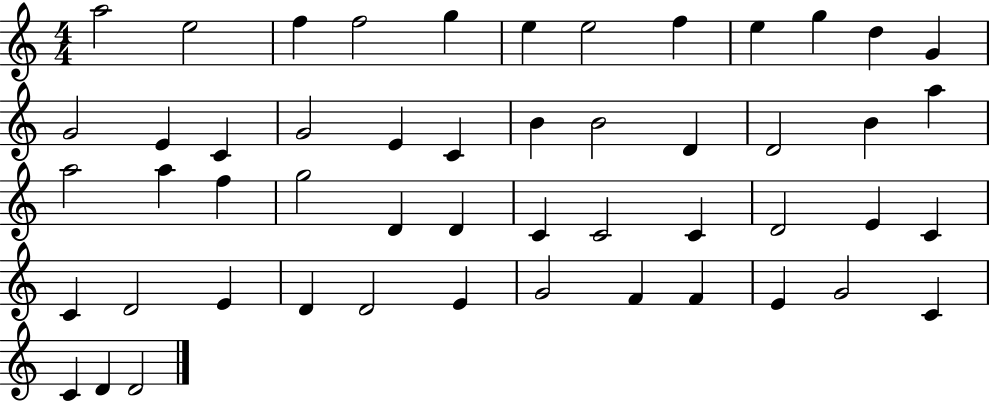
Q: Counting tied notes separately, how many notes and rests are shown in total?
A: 51